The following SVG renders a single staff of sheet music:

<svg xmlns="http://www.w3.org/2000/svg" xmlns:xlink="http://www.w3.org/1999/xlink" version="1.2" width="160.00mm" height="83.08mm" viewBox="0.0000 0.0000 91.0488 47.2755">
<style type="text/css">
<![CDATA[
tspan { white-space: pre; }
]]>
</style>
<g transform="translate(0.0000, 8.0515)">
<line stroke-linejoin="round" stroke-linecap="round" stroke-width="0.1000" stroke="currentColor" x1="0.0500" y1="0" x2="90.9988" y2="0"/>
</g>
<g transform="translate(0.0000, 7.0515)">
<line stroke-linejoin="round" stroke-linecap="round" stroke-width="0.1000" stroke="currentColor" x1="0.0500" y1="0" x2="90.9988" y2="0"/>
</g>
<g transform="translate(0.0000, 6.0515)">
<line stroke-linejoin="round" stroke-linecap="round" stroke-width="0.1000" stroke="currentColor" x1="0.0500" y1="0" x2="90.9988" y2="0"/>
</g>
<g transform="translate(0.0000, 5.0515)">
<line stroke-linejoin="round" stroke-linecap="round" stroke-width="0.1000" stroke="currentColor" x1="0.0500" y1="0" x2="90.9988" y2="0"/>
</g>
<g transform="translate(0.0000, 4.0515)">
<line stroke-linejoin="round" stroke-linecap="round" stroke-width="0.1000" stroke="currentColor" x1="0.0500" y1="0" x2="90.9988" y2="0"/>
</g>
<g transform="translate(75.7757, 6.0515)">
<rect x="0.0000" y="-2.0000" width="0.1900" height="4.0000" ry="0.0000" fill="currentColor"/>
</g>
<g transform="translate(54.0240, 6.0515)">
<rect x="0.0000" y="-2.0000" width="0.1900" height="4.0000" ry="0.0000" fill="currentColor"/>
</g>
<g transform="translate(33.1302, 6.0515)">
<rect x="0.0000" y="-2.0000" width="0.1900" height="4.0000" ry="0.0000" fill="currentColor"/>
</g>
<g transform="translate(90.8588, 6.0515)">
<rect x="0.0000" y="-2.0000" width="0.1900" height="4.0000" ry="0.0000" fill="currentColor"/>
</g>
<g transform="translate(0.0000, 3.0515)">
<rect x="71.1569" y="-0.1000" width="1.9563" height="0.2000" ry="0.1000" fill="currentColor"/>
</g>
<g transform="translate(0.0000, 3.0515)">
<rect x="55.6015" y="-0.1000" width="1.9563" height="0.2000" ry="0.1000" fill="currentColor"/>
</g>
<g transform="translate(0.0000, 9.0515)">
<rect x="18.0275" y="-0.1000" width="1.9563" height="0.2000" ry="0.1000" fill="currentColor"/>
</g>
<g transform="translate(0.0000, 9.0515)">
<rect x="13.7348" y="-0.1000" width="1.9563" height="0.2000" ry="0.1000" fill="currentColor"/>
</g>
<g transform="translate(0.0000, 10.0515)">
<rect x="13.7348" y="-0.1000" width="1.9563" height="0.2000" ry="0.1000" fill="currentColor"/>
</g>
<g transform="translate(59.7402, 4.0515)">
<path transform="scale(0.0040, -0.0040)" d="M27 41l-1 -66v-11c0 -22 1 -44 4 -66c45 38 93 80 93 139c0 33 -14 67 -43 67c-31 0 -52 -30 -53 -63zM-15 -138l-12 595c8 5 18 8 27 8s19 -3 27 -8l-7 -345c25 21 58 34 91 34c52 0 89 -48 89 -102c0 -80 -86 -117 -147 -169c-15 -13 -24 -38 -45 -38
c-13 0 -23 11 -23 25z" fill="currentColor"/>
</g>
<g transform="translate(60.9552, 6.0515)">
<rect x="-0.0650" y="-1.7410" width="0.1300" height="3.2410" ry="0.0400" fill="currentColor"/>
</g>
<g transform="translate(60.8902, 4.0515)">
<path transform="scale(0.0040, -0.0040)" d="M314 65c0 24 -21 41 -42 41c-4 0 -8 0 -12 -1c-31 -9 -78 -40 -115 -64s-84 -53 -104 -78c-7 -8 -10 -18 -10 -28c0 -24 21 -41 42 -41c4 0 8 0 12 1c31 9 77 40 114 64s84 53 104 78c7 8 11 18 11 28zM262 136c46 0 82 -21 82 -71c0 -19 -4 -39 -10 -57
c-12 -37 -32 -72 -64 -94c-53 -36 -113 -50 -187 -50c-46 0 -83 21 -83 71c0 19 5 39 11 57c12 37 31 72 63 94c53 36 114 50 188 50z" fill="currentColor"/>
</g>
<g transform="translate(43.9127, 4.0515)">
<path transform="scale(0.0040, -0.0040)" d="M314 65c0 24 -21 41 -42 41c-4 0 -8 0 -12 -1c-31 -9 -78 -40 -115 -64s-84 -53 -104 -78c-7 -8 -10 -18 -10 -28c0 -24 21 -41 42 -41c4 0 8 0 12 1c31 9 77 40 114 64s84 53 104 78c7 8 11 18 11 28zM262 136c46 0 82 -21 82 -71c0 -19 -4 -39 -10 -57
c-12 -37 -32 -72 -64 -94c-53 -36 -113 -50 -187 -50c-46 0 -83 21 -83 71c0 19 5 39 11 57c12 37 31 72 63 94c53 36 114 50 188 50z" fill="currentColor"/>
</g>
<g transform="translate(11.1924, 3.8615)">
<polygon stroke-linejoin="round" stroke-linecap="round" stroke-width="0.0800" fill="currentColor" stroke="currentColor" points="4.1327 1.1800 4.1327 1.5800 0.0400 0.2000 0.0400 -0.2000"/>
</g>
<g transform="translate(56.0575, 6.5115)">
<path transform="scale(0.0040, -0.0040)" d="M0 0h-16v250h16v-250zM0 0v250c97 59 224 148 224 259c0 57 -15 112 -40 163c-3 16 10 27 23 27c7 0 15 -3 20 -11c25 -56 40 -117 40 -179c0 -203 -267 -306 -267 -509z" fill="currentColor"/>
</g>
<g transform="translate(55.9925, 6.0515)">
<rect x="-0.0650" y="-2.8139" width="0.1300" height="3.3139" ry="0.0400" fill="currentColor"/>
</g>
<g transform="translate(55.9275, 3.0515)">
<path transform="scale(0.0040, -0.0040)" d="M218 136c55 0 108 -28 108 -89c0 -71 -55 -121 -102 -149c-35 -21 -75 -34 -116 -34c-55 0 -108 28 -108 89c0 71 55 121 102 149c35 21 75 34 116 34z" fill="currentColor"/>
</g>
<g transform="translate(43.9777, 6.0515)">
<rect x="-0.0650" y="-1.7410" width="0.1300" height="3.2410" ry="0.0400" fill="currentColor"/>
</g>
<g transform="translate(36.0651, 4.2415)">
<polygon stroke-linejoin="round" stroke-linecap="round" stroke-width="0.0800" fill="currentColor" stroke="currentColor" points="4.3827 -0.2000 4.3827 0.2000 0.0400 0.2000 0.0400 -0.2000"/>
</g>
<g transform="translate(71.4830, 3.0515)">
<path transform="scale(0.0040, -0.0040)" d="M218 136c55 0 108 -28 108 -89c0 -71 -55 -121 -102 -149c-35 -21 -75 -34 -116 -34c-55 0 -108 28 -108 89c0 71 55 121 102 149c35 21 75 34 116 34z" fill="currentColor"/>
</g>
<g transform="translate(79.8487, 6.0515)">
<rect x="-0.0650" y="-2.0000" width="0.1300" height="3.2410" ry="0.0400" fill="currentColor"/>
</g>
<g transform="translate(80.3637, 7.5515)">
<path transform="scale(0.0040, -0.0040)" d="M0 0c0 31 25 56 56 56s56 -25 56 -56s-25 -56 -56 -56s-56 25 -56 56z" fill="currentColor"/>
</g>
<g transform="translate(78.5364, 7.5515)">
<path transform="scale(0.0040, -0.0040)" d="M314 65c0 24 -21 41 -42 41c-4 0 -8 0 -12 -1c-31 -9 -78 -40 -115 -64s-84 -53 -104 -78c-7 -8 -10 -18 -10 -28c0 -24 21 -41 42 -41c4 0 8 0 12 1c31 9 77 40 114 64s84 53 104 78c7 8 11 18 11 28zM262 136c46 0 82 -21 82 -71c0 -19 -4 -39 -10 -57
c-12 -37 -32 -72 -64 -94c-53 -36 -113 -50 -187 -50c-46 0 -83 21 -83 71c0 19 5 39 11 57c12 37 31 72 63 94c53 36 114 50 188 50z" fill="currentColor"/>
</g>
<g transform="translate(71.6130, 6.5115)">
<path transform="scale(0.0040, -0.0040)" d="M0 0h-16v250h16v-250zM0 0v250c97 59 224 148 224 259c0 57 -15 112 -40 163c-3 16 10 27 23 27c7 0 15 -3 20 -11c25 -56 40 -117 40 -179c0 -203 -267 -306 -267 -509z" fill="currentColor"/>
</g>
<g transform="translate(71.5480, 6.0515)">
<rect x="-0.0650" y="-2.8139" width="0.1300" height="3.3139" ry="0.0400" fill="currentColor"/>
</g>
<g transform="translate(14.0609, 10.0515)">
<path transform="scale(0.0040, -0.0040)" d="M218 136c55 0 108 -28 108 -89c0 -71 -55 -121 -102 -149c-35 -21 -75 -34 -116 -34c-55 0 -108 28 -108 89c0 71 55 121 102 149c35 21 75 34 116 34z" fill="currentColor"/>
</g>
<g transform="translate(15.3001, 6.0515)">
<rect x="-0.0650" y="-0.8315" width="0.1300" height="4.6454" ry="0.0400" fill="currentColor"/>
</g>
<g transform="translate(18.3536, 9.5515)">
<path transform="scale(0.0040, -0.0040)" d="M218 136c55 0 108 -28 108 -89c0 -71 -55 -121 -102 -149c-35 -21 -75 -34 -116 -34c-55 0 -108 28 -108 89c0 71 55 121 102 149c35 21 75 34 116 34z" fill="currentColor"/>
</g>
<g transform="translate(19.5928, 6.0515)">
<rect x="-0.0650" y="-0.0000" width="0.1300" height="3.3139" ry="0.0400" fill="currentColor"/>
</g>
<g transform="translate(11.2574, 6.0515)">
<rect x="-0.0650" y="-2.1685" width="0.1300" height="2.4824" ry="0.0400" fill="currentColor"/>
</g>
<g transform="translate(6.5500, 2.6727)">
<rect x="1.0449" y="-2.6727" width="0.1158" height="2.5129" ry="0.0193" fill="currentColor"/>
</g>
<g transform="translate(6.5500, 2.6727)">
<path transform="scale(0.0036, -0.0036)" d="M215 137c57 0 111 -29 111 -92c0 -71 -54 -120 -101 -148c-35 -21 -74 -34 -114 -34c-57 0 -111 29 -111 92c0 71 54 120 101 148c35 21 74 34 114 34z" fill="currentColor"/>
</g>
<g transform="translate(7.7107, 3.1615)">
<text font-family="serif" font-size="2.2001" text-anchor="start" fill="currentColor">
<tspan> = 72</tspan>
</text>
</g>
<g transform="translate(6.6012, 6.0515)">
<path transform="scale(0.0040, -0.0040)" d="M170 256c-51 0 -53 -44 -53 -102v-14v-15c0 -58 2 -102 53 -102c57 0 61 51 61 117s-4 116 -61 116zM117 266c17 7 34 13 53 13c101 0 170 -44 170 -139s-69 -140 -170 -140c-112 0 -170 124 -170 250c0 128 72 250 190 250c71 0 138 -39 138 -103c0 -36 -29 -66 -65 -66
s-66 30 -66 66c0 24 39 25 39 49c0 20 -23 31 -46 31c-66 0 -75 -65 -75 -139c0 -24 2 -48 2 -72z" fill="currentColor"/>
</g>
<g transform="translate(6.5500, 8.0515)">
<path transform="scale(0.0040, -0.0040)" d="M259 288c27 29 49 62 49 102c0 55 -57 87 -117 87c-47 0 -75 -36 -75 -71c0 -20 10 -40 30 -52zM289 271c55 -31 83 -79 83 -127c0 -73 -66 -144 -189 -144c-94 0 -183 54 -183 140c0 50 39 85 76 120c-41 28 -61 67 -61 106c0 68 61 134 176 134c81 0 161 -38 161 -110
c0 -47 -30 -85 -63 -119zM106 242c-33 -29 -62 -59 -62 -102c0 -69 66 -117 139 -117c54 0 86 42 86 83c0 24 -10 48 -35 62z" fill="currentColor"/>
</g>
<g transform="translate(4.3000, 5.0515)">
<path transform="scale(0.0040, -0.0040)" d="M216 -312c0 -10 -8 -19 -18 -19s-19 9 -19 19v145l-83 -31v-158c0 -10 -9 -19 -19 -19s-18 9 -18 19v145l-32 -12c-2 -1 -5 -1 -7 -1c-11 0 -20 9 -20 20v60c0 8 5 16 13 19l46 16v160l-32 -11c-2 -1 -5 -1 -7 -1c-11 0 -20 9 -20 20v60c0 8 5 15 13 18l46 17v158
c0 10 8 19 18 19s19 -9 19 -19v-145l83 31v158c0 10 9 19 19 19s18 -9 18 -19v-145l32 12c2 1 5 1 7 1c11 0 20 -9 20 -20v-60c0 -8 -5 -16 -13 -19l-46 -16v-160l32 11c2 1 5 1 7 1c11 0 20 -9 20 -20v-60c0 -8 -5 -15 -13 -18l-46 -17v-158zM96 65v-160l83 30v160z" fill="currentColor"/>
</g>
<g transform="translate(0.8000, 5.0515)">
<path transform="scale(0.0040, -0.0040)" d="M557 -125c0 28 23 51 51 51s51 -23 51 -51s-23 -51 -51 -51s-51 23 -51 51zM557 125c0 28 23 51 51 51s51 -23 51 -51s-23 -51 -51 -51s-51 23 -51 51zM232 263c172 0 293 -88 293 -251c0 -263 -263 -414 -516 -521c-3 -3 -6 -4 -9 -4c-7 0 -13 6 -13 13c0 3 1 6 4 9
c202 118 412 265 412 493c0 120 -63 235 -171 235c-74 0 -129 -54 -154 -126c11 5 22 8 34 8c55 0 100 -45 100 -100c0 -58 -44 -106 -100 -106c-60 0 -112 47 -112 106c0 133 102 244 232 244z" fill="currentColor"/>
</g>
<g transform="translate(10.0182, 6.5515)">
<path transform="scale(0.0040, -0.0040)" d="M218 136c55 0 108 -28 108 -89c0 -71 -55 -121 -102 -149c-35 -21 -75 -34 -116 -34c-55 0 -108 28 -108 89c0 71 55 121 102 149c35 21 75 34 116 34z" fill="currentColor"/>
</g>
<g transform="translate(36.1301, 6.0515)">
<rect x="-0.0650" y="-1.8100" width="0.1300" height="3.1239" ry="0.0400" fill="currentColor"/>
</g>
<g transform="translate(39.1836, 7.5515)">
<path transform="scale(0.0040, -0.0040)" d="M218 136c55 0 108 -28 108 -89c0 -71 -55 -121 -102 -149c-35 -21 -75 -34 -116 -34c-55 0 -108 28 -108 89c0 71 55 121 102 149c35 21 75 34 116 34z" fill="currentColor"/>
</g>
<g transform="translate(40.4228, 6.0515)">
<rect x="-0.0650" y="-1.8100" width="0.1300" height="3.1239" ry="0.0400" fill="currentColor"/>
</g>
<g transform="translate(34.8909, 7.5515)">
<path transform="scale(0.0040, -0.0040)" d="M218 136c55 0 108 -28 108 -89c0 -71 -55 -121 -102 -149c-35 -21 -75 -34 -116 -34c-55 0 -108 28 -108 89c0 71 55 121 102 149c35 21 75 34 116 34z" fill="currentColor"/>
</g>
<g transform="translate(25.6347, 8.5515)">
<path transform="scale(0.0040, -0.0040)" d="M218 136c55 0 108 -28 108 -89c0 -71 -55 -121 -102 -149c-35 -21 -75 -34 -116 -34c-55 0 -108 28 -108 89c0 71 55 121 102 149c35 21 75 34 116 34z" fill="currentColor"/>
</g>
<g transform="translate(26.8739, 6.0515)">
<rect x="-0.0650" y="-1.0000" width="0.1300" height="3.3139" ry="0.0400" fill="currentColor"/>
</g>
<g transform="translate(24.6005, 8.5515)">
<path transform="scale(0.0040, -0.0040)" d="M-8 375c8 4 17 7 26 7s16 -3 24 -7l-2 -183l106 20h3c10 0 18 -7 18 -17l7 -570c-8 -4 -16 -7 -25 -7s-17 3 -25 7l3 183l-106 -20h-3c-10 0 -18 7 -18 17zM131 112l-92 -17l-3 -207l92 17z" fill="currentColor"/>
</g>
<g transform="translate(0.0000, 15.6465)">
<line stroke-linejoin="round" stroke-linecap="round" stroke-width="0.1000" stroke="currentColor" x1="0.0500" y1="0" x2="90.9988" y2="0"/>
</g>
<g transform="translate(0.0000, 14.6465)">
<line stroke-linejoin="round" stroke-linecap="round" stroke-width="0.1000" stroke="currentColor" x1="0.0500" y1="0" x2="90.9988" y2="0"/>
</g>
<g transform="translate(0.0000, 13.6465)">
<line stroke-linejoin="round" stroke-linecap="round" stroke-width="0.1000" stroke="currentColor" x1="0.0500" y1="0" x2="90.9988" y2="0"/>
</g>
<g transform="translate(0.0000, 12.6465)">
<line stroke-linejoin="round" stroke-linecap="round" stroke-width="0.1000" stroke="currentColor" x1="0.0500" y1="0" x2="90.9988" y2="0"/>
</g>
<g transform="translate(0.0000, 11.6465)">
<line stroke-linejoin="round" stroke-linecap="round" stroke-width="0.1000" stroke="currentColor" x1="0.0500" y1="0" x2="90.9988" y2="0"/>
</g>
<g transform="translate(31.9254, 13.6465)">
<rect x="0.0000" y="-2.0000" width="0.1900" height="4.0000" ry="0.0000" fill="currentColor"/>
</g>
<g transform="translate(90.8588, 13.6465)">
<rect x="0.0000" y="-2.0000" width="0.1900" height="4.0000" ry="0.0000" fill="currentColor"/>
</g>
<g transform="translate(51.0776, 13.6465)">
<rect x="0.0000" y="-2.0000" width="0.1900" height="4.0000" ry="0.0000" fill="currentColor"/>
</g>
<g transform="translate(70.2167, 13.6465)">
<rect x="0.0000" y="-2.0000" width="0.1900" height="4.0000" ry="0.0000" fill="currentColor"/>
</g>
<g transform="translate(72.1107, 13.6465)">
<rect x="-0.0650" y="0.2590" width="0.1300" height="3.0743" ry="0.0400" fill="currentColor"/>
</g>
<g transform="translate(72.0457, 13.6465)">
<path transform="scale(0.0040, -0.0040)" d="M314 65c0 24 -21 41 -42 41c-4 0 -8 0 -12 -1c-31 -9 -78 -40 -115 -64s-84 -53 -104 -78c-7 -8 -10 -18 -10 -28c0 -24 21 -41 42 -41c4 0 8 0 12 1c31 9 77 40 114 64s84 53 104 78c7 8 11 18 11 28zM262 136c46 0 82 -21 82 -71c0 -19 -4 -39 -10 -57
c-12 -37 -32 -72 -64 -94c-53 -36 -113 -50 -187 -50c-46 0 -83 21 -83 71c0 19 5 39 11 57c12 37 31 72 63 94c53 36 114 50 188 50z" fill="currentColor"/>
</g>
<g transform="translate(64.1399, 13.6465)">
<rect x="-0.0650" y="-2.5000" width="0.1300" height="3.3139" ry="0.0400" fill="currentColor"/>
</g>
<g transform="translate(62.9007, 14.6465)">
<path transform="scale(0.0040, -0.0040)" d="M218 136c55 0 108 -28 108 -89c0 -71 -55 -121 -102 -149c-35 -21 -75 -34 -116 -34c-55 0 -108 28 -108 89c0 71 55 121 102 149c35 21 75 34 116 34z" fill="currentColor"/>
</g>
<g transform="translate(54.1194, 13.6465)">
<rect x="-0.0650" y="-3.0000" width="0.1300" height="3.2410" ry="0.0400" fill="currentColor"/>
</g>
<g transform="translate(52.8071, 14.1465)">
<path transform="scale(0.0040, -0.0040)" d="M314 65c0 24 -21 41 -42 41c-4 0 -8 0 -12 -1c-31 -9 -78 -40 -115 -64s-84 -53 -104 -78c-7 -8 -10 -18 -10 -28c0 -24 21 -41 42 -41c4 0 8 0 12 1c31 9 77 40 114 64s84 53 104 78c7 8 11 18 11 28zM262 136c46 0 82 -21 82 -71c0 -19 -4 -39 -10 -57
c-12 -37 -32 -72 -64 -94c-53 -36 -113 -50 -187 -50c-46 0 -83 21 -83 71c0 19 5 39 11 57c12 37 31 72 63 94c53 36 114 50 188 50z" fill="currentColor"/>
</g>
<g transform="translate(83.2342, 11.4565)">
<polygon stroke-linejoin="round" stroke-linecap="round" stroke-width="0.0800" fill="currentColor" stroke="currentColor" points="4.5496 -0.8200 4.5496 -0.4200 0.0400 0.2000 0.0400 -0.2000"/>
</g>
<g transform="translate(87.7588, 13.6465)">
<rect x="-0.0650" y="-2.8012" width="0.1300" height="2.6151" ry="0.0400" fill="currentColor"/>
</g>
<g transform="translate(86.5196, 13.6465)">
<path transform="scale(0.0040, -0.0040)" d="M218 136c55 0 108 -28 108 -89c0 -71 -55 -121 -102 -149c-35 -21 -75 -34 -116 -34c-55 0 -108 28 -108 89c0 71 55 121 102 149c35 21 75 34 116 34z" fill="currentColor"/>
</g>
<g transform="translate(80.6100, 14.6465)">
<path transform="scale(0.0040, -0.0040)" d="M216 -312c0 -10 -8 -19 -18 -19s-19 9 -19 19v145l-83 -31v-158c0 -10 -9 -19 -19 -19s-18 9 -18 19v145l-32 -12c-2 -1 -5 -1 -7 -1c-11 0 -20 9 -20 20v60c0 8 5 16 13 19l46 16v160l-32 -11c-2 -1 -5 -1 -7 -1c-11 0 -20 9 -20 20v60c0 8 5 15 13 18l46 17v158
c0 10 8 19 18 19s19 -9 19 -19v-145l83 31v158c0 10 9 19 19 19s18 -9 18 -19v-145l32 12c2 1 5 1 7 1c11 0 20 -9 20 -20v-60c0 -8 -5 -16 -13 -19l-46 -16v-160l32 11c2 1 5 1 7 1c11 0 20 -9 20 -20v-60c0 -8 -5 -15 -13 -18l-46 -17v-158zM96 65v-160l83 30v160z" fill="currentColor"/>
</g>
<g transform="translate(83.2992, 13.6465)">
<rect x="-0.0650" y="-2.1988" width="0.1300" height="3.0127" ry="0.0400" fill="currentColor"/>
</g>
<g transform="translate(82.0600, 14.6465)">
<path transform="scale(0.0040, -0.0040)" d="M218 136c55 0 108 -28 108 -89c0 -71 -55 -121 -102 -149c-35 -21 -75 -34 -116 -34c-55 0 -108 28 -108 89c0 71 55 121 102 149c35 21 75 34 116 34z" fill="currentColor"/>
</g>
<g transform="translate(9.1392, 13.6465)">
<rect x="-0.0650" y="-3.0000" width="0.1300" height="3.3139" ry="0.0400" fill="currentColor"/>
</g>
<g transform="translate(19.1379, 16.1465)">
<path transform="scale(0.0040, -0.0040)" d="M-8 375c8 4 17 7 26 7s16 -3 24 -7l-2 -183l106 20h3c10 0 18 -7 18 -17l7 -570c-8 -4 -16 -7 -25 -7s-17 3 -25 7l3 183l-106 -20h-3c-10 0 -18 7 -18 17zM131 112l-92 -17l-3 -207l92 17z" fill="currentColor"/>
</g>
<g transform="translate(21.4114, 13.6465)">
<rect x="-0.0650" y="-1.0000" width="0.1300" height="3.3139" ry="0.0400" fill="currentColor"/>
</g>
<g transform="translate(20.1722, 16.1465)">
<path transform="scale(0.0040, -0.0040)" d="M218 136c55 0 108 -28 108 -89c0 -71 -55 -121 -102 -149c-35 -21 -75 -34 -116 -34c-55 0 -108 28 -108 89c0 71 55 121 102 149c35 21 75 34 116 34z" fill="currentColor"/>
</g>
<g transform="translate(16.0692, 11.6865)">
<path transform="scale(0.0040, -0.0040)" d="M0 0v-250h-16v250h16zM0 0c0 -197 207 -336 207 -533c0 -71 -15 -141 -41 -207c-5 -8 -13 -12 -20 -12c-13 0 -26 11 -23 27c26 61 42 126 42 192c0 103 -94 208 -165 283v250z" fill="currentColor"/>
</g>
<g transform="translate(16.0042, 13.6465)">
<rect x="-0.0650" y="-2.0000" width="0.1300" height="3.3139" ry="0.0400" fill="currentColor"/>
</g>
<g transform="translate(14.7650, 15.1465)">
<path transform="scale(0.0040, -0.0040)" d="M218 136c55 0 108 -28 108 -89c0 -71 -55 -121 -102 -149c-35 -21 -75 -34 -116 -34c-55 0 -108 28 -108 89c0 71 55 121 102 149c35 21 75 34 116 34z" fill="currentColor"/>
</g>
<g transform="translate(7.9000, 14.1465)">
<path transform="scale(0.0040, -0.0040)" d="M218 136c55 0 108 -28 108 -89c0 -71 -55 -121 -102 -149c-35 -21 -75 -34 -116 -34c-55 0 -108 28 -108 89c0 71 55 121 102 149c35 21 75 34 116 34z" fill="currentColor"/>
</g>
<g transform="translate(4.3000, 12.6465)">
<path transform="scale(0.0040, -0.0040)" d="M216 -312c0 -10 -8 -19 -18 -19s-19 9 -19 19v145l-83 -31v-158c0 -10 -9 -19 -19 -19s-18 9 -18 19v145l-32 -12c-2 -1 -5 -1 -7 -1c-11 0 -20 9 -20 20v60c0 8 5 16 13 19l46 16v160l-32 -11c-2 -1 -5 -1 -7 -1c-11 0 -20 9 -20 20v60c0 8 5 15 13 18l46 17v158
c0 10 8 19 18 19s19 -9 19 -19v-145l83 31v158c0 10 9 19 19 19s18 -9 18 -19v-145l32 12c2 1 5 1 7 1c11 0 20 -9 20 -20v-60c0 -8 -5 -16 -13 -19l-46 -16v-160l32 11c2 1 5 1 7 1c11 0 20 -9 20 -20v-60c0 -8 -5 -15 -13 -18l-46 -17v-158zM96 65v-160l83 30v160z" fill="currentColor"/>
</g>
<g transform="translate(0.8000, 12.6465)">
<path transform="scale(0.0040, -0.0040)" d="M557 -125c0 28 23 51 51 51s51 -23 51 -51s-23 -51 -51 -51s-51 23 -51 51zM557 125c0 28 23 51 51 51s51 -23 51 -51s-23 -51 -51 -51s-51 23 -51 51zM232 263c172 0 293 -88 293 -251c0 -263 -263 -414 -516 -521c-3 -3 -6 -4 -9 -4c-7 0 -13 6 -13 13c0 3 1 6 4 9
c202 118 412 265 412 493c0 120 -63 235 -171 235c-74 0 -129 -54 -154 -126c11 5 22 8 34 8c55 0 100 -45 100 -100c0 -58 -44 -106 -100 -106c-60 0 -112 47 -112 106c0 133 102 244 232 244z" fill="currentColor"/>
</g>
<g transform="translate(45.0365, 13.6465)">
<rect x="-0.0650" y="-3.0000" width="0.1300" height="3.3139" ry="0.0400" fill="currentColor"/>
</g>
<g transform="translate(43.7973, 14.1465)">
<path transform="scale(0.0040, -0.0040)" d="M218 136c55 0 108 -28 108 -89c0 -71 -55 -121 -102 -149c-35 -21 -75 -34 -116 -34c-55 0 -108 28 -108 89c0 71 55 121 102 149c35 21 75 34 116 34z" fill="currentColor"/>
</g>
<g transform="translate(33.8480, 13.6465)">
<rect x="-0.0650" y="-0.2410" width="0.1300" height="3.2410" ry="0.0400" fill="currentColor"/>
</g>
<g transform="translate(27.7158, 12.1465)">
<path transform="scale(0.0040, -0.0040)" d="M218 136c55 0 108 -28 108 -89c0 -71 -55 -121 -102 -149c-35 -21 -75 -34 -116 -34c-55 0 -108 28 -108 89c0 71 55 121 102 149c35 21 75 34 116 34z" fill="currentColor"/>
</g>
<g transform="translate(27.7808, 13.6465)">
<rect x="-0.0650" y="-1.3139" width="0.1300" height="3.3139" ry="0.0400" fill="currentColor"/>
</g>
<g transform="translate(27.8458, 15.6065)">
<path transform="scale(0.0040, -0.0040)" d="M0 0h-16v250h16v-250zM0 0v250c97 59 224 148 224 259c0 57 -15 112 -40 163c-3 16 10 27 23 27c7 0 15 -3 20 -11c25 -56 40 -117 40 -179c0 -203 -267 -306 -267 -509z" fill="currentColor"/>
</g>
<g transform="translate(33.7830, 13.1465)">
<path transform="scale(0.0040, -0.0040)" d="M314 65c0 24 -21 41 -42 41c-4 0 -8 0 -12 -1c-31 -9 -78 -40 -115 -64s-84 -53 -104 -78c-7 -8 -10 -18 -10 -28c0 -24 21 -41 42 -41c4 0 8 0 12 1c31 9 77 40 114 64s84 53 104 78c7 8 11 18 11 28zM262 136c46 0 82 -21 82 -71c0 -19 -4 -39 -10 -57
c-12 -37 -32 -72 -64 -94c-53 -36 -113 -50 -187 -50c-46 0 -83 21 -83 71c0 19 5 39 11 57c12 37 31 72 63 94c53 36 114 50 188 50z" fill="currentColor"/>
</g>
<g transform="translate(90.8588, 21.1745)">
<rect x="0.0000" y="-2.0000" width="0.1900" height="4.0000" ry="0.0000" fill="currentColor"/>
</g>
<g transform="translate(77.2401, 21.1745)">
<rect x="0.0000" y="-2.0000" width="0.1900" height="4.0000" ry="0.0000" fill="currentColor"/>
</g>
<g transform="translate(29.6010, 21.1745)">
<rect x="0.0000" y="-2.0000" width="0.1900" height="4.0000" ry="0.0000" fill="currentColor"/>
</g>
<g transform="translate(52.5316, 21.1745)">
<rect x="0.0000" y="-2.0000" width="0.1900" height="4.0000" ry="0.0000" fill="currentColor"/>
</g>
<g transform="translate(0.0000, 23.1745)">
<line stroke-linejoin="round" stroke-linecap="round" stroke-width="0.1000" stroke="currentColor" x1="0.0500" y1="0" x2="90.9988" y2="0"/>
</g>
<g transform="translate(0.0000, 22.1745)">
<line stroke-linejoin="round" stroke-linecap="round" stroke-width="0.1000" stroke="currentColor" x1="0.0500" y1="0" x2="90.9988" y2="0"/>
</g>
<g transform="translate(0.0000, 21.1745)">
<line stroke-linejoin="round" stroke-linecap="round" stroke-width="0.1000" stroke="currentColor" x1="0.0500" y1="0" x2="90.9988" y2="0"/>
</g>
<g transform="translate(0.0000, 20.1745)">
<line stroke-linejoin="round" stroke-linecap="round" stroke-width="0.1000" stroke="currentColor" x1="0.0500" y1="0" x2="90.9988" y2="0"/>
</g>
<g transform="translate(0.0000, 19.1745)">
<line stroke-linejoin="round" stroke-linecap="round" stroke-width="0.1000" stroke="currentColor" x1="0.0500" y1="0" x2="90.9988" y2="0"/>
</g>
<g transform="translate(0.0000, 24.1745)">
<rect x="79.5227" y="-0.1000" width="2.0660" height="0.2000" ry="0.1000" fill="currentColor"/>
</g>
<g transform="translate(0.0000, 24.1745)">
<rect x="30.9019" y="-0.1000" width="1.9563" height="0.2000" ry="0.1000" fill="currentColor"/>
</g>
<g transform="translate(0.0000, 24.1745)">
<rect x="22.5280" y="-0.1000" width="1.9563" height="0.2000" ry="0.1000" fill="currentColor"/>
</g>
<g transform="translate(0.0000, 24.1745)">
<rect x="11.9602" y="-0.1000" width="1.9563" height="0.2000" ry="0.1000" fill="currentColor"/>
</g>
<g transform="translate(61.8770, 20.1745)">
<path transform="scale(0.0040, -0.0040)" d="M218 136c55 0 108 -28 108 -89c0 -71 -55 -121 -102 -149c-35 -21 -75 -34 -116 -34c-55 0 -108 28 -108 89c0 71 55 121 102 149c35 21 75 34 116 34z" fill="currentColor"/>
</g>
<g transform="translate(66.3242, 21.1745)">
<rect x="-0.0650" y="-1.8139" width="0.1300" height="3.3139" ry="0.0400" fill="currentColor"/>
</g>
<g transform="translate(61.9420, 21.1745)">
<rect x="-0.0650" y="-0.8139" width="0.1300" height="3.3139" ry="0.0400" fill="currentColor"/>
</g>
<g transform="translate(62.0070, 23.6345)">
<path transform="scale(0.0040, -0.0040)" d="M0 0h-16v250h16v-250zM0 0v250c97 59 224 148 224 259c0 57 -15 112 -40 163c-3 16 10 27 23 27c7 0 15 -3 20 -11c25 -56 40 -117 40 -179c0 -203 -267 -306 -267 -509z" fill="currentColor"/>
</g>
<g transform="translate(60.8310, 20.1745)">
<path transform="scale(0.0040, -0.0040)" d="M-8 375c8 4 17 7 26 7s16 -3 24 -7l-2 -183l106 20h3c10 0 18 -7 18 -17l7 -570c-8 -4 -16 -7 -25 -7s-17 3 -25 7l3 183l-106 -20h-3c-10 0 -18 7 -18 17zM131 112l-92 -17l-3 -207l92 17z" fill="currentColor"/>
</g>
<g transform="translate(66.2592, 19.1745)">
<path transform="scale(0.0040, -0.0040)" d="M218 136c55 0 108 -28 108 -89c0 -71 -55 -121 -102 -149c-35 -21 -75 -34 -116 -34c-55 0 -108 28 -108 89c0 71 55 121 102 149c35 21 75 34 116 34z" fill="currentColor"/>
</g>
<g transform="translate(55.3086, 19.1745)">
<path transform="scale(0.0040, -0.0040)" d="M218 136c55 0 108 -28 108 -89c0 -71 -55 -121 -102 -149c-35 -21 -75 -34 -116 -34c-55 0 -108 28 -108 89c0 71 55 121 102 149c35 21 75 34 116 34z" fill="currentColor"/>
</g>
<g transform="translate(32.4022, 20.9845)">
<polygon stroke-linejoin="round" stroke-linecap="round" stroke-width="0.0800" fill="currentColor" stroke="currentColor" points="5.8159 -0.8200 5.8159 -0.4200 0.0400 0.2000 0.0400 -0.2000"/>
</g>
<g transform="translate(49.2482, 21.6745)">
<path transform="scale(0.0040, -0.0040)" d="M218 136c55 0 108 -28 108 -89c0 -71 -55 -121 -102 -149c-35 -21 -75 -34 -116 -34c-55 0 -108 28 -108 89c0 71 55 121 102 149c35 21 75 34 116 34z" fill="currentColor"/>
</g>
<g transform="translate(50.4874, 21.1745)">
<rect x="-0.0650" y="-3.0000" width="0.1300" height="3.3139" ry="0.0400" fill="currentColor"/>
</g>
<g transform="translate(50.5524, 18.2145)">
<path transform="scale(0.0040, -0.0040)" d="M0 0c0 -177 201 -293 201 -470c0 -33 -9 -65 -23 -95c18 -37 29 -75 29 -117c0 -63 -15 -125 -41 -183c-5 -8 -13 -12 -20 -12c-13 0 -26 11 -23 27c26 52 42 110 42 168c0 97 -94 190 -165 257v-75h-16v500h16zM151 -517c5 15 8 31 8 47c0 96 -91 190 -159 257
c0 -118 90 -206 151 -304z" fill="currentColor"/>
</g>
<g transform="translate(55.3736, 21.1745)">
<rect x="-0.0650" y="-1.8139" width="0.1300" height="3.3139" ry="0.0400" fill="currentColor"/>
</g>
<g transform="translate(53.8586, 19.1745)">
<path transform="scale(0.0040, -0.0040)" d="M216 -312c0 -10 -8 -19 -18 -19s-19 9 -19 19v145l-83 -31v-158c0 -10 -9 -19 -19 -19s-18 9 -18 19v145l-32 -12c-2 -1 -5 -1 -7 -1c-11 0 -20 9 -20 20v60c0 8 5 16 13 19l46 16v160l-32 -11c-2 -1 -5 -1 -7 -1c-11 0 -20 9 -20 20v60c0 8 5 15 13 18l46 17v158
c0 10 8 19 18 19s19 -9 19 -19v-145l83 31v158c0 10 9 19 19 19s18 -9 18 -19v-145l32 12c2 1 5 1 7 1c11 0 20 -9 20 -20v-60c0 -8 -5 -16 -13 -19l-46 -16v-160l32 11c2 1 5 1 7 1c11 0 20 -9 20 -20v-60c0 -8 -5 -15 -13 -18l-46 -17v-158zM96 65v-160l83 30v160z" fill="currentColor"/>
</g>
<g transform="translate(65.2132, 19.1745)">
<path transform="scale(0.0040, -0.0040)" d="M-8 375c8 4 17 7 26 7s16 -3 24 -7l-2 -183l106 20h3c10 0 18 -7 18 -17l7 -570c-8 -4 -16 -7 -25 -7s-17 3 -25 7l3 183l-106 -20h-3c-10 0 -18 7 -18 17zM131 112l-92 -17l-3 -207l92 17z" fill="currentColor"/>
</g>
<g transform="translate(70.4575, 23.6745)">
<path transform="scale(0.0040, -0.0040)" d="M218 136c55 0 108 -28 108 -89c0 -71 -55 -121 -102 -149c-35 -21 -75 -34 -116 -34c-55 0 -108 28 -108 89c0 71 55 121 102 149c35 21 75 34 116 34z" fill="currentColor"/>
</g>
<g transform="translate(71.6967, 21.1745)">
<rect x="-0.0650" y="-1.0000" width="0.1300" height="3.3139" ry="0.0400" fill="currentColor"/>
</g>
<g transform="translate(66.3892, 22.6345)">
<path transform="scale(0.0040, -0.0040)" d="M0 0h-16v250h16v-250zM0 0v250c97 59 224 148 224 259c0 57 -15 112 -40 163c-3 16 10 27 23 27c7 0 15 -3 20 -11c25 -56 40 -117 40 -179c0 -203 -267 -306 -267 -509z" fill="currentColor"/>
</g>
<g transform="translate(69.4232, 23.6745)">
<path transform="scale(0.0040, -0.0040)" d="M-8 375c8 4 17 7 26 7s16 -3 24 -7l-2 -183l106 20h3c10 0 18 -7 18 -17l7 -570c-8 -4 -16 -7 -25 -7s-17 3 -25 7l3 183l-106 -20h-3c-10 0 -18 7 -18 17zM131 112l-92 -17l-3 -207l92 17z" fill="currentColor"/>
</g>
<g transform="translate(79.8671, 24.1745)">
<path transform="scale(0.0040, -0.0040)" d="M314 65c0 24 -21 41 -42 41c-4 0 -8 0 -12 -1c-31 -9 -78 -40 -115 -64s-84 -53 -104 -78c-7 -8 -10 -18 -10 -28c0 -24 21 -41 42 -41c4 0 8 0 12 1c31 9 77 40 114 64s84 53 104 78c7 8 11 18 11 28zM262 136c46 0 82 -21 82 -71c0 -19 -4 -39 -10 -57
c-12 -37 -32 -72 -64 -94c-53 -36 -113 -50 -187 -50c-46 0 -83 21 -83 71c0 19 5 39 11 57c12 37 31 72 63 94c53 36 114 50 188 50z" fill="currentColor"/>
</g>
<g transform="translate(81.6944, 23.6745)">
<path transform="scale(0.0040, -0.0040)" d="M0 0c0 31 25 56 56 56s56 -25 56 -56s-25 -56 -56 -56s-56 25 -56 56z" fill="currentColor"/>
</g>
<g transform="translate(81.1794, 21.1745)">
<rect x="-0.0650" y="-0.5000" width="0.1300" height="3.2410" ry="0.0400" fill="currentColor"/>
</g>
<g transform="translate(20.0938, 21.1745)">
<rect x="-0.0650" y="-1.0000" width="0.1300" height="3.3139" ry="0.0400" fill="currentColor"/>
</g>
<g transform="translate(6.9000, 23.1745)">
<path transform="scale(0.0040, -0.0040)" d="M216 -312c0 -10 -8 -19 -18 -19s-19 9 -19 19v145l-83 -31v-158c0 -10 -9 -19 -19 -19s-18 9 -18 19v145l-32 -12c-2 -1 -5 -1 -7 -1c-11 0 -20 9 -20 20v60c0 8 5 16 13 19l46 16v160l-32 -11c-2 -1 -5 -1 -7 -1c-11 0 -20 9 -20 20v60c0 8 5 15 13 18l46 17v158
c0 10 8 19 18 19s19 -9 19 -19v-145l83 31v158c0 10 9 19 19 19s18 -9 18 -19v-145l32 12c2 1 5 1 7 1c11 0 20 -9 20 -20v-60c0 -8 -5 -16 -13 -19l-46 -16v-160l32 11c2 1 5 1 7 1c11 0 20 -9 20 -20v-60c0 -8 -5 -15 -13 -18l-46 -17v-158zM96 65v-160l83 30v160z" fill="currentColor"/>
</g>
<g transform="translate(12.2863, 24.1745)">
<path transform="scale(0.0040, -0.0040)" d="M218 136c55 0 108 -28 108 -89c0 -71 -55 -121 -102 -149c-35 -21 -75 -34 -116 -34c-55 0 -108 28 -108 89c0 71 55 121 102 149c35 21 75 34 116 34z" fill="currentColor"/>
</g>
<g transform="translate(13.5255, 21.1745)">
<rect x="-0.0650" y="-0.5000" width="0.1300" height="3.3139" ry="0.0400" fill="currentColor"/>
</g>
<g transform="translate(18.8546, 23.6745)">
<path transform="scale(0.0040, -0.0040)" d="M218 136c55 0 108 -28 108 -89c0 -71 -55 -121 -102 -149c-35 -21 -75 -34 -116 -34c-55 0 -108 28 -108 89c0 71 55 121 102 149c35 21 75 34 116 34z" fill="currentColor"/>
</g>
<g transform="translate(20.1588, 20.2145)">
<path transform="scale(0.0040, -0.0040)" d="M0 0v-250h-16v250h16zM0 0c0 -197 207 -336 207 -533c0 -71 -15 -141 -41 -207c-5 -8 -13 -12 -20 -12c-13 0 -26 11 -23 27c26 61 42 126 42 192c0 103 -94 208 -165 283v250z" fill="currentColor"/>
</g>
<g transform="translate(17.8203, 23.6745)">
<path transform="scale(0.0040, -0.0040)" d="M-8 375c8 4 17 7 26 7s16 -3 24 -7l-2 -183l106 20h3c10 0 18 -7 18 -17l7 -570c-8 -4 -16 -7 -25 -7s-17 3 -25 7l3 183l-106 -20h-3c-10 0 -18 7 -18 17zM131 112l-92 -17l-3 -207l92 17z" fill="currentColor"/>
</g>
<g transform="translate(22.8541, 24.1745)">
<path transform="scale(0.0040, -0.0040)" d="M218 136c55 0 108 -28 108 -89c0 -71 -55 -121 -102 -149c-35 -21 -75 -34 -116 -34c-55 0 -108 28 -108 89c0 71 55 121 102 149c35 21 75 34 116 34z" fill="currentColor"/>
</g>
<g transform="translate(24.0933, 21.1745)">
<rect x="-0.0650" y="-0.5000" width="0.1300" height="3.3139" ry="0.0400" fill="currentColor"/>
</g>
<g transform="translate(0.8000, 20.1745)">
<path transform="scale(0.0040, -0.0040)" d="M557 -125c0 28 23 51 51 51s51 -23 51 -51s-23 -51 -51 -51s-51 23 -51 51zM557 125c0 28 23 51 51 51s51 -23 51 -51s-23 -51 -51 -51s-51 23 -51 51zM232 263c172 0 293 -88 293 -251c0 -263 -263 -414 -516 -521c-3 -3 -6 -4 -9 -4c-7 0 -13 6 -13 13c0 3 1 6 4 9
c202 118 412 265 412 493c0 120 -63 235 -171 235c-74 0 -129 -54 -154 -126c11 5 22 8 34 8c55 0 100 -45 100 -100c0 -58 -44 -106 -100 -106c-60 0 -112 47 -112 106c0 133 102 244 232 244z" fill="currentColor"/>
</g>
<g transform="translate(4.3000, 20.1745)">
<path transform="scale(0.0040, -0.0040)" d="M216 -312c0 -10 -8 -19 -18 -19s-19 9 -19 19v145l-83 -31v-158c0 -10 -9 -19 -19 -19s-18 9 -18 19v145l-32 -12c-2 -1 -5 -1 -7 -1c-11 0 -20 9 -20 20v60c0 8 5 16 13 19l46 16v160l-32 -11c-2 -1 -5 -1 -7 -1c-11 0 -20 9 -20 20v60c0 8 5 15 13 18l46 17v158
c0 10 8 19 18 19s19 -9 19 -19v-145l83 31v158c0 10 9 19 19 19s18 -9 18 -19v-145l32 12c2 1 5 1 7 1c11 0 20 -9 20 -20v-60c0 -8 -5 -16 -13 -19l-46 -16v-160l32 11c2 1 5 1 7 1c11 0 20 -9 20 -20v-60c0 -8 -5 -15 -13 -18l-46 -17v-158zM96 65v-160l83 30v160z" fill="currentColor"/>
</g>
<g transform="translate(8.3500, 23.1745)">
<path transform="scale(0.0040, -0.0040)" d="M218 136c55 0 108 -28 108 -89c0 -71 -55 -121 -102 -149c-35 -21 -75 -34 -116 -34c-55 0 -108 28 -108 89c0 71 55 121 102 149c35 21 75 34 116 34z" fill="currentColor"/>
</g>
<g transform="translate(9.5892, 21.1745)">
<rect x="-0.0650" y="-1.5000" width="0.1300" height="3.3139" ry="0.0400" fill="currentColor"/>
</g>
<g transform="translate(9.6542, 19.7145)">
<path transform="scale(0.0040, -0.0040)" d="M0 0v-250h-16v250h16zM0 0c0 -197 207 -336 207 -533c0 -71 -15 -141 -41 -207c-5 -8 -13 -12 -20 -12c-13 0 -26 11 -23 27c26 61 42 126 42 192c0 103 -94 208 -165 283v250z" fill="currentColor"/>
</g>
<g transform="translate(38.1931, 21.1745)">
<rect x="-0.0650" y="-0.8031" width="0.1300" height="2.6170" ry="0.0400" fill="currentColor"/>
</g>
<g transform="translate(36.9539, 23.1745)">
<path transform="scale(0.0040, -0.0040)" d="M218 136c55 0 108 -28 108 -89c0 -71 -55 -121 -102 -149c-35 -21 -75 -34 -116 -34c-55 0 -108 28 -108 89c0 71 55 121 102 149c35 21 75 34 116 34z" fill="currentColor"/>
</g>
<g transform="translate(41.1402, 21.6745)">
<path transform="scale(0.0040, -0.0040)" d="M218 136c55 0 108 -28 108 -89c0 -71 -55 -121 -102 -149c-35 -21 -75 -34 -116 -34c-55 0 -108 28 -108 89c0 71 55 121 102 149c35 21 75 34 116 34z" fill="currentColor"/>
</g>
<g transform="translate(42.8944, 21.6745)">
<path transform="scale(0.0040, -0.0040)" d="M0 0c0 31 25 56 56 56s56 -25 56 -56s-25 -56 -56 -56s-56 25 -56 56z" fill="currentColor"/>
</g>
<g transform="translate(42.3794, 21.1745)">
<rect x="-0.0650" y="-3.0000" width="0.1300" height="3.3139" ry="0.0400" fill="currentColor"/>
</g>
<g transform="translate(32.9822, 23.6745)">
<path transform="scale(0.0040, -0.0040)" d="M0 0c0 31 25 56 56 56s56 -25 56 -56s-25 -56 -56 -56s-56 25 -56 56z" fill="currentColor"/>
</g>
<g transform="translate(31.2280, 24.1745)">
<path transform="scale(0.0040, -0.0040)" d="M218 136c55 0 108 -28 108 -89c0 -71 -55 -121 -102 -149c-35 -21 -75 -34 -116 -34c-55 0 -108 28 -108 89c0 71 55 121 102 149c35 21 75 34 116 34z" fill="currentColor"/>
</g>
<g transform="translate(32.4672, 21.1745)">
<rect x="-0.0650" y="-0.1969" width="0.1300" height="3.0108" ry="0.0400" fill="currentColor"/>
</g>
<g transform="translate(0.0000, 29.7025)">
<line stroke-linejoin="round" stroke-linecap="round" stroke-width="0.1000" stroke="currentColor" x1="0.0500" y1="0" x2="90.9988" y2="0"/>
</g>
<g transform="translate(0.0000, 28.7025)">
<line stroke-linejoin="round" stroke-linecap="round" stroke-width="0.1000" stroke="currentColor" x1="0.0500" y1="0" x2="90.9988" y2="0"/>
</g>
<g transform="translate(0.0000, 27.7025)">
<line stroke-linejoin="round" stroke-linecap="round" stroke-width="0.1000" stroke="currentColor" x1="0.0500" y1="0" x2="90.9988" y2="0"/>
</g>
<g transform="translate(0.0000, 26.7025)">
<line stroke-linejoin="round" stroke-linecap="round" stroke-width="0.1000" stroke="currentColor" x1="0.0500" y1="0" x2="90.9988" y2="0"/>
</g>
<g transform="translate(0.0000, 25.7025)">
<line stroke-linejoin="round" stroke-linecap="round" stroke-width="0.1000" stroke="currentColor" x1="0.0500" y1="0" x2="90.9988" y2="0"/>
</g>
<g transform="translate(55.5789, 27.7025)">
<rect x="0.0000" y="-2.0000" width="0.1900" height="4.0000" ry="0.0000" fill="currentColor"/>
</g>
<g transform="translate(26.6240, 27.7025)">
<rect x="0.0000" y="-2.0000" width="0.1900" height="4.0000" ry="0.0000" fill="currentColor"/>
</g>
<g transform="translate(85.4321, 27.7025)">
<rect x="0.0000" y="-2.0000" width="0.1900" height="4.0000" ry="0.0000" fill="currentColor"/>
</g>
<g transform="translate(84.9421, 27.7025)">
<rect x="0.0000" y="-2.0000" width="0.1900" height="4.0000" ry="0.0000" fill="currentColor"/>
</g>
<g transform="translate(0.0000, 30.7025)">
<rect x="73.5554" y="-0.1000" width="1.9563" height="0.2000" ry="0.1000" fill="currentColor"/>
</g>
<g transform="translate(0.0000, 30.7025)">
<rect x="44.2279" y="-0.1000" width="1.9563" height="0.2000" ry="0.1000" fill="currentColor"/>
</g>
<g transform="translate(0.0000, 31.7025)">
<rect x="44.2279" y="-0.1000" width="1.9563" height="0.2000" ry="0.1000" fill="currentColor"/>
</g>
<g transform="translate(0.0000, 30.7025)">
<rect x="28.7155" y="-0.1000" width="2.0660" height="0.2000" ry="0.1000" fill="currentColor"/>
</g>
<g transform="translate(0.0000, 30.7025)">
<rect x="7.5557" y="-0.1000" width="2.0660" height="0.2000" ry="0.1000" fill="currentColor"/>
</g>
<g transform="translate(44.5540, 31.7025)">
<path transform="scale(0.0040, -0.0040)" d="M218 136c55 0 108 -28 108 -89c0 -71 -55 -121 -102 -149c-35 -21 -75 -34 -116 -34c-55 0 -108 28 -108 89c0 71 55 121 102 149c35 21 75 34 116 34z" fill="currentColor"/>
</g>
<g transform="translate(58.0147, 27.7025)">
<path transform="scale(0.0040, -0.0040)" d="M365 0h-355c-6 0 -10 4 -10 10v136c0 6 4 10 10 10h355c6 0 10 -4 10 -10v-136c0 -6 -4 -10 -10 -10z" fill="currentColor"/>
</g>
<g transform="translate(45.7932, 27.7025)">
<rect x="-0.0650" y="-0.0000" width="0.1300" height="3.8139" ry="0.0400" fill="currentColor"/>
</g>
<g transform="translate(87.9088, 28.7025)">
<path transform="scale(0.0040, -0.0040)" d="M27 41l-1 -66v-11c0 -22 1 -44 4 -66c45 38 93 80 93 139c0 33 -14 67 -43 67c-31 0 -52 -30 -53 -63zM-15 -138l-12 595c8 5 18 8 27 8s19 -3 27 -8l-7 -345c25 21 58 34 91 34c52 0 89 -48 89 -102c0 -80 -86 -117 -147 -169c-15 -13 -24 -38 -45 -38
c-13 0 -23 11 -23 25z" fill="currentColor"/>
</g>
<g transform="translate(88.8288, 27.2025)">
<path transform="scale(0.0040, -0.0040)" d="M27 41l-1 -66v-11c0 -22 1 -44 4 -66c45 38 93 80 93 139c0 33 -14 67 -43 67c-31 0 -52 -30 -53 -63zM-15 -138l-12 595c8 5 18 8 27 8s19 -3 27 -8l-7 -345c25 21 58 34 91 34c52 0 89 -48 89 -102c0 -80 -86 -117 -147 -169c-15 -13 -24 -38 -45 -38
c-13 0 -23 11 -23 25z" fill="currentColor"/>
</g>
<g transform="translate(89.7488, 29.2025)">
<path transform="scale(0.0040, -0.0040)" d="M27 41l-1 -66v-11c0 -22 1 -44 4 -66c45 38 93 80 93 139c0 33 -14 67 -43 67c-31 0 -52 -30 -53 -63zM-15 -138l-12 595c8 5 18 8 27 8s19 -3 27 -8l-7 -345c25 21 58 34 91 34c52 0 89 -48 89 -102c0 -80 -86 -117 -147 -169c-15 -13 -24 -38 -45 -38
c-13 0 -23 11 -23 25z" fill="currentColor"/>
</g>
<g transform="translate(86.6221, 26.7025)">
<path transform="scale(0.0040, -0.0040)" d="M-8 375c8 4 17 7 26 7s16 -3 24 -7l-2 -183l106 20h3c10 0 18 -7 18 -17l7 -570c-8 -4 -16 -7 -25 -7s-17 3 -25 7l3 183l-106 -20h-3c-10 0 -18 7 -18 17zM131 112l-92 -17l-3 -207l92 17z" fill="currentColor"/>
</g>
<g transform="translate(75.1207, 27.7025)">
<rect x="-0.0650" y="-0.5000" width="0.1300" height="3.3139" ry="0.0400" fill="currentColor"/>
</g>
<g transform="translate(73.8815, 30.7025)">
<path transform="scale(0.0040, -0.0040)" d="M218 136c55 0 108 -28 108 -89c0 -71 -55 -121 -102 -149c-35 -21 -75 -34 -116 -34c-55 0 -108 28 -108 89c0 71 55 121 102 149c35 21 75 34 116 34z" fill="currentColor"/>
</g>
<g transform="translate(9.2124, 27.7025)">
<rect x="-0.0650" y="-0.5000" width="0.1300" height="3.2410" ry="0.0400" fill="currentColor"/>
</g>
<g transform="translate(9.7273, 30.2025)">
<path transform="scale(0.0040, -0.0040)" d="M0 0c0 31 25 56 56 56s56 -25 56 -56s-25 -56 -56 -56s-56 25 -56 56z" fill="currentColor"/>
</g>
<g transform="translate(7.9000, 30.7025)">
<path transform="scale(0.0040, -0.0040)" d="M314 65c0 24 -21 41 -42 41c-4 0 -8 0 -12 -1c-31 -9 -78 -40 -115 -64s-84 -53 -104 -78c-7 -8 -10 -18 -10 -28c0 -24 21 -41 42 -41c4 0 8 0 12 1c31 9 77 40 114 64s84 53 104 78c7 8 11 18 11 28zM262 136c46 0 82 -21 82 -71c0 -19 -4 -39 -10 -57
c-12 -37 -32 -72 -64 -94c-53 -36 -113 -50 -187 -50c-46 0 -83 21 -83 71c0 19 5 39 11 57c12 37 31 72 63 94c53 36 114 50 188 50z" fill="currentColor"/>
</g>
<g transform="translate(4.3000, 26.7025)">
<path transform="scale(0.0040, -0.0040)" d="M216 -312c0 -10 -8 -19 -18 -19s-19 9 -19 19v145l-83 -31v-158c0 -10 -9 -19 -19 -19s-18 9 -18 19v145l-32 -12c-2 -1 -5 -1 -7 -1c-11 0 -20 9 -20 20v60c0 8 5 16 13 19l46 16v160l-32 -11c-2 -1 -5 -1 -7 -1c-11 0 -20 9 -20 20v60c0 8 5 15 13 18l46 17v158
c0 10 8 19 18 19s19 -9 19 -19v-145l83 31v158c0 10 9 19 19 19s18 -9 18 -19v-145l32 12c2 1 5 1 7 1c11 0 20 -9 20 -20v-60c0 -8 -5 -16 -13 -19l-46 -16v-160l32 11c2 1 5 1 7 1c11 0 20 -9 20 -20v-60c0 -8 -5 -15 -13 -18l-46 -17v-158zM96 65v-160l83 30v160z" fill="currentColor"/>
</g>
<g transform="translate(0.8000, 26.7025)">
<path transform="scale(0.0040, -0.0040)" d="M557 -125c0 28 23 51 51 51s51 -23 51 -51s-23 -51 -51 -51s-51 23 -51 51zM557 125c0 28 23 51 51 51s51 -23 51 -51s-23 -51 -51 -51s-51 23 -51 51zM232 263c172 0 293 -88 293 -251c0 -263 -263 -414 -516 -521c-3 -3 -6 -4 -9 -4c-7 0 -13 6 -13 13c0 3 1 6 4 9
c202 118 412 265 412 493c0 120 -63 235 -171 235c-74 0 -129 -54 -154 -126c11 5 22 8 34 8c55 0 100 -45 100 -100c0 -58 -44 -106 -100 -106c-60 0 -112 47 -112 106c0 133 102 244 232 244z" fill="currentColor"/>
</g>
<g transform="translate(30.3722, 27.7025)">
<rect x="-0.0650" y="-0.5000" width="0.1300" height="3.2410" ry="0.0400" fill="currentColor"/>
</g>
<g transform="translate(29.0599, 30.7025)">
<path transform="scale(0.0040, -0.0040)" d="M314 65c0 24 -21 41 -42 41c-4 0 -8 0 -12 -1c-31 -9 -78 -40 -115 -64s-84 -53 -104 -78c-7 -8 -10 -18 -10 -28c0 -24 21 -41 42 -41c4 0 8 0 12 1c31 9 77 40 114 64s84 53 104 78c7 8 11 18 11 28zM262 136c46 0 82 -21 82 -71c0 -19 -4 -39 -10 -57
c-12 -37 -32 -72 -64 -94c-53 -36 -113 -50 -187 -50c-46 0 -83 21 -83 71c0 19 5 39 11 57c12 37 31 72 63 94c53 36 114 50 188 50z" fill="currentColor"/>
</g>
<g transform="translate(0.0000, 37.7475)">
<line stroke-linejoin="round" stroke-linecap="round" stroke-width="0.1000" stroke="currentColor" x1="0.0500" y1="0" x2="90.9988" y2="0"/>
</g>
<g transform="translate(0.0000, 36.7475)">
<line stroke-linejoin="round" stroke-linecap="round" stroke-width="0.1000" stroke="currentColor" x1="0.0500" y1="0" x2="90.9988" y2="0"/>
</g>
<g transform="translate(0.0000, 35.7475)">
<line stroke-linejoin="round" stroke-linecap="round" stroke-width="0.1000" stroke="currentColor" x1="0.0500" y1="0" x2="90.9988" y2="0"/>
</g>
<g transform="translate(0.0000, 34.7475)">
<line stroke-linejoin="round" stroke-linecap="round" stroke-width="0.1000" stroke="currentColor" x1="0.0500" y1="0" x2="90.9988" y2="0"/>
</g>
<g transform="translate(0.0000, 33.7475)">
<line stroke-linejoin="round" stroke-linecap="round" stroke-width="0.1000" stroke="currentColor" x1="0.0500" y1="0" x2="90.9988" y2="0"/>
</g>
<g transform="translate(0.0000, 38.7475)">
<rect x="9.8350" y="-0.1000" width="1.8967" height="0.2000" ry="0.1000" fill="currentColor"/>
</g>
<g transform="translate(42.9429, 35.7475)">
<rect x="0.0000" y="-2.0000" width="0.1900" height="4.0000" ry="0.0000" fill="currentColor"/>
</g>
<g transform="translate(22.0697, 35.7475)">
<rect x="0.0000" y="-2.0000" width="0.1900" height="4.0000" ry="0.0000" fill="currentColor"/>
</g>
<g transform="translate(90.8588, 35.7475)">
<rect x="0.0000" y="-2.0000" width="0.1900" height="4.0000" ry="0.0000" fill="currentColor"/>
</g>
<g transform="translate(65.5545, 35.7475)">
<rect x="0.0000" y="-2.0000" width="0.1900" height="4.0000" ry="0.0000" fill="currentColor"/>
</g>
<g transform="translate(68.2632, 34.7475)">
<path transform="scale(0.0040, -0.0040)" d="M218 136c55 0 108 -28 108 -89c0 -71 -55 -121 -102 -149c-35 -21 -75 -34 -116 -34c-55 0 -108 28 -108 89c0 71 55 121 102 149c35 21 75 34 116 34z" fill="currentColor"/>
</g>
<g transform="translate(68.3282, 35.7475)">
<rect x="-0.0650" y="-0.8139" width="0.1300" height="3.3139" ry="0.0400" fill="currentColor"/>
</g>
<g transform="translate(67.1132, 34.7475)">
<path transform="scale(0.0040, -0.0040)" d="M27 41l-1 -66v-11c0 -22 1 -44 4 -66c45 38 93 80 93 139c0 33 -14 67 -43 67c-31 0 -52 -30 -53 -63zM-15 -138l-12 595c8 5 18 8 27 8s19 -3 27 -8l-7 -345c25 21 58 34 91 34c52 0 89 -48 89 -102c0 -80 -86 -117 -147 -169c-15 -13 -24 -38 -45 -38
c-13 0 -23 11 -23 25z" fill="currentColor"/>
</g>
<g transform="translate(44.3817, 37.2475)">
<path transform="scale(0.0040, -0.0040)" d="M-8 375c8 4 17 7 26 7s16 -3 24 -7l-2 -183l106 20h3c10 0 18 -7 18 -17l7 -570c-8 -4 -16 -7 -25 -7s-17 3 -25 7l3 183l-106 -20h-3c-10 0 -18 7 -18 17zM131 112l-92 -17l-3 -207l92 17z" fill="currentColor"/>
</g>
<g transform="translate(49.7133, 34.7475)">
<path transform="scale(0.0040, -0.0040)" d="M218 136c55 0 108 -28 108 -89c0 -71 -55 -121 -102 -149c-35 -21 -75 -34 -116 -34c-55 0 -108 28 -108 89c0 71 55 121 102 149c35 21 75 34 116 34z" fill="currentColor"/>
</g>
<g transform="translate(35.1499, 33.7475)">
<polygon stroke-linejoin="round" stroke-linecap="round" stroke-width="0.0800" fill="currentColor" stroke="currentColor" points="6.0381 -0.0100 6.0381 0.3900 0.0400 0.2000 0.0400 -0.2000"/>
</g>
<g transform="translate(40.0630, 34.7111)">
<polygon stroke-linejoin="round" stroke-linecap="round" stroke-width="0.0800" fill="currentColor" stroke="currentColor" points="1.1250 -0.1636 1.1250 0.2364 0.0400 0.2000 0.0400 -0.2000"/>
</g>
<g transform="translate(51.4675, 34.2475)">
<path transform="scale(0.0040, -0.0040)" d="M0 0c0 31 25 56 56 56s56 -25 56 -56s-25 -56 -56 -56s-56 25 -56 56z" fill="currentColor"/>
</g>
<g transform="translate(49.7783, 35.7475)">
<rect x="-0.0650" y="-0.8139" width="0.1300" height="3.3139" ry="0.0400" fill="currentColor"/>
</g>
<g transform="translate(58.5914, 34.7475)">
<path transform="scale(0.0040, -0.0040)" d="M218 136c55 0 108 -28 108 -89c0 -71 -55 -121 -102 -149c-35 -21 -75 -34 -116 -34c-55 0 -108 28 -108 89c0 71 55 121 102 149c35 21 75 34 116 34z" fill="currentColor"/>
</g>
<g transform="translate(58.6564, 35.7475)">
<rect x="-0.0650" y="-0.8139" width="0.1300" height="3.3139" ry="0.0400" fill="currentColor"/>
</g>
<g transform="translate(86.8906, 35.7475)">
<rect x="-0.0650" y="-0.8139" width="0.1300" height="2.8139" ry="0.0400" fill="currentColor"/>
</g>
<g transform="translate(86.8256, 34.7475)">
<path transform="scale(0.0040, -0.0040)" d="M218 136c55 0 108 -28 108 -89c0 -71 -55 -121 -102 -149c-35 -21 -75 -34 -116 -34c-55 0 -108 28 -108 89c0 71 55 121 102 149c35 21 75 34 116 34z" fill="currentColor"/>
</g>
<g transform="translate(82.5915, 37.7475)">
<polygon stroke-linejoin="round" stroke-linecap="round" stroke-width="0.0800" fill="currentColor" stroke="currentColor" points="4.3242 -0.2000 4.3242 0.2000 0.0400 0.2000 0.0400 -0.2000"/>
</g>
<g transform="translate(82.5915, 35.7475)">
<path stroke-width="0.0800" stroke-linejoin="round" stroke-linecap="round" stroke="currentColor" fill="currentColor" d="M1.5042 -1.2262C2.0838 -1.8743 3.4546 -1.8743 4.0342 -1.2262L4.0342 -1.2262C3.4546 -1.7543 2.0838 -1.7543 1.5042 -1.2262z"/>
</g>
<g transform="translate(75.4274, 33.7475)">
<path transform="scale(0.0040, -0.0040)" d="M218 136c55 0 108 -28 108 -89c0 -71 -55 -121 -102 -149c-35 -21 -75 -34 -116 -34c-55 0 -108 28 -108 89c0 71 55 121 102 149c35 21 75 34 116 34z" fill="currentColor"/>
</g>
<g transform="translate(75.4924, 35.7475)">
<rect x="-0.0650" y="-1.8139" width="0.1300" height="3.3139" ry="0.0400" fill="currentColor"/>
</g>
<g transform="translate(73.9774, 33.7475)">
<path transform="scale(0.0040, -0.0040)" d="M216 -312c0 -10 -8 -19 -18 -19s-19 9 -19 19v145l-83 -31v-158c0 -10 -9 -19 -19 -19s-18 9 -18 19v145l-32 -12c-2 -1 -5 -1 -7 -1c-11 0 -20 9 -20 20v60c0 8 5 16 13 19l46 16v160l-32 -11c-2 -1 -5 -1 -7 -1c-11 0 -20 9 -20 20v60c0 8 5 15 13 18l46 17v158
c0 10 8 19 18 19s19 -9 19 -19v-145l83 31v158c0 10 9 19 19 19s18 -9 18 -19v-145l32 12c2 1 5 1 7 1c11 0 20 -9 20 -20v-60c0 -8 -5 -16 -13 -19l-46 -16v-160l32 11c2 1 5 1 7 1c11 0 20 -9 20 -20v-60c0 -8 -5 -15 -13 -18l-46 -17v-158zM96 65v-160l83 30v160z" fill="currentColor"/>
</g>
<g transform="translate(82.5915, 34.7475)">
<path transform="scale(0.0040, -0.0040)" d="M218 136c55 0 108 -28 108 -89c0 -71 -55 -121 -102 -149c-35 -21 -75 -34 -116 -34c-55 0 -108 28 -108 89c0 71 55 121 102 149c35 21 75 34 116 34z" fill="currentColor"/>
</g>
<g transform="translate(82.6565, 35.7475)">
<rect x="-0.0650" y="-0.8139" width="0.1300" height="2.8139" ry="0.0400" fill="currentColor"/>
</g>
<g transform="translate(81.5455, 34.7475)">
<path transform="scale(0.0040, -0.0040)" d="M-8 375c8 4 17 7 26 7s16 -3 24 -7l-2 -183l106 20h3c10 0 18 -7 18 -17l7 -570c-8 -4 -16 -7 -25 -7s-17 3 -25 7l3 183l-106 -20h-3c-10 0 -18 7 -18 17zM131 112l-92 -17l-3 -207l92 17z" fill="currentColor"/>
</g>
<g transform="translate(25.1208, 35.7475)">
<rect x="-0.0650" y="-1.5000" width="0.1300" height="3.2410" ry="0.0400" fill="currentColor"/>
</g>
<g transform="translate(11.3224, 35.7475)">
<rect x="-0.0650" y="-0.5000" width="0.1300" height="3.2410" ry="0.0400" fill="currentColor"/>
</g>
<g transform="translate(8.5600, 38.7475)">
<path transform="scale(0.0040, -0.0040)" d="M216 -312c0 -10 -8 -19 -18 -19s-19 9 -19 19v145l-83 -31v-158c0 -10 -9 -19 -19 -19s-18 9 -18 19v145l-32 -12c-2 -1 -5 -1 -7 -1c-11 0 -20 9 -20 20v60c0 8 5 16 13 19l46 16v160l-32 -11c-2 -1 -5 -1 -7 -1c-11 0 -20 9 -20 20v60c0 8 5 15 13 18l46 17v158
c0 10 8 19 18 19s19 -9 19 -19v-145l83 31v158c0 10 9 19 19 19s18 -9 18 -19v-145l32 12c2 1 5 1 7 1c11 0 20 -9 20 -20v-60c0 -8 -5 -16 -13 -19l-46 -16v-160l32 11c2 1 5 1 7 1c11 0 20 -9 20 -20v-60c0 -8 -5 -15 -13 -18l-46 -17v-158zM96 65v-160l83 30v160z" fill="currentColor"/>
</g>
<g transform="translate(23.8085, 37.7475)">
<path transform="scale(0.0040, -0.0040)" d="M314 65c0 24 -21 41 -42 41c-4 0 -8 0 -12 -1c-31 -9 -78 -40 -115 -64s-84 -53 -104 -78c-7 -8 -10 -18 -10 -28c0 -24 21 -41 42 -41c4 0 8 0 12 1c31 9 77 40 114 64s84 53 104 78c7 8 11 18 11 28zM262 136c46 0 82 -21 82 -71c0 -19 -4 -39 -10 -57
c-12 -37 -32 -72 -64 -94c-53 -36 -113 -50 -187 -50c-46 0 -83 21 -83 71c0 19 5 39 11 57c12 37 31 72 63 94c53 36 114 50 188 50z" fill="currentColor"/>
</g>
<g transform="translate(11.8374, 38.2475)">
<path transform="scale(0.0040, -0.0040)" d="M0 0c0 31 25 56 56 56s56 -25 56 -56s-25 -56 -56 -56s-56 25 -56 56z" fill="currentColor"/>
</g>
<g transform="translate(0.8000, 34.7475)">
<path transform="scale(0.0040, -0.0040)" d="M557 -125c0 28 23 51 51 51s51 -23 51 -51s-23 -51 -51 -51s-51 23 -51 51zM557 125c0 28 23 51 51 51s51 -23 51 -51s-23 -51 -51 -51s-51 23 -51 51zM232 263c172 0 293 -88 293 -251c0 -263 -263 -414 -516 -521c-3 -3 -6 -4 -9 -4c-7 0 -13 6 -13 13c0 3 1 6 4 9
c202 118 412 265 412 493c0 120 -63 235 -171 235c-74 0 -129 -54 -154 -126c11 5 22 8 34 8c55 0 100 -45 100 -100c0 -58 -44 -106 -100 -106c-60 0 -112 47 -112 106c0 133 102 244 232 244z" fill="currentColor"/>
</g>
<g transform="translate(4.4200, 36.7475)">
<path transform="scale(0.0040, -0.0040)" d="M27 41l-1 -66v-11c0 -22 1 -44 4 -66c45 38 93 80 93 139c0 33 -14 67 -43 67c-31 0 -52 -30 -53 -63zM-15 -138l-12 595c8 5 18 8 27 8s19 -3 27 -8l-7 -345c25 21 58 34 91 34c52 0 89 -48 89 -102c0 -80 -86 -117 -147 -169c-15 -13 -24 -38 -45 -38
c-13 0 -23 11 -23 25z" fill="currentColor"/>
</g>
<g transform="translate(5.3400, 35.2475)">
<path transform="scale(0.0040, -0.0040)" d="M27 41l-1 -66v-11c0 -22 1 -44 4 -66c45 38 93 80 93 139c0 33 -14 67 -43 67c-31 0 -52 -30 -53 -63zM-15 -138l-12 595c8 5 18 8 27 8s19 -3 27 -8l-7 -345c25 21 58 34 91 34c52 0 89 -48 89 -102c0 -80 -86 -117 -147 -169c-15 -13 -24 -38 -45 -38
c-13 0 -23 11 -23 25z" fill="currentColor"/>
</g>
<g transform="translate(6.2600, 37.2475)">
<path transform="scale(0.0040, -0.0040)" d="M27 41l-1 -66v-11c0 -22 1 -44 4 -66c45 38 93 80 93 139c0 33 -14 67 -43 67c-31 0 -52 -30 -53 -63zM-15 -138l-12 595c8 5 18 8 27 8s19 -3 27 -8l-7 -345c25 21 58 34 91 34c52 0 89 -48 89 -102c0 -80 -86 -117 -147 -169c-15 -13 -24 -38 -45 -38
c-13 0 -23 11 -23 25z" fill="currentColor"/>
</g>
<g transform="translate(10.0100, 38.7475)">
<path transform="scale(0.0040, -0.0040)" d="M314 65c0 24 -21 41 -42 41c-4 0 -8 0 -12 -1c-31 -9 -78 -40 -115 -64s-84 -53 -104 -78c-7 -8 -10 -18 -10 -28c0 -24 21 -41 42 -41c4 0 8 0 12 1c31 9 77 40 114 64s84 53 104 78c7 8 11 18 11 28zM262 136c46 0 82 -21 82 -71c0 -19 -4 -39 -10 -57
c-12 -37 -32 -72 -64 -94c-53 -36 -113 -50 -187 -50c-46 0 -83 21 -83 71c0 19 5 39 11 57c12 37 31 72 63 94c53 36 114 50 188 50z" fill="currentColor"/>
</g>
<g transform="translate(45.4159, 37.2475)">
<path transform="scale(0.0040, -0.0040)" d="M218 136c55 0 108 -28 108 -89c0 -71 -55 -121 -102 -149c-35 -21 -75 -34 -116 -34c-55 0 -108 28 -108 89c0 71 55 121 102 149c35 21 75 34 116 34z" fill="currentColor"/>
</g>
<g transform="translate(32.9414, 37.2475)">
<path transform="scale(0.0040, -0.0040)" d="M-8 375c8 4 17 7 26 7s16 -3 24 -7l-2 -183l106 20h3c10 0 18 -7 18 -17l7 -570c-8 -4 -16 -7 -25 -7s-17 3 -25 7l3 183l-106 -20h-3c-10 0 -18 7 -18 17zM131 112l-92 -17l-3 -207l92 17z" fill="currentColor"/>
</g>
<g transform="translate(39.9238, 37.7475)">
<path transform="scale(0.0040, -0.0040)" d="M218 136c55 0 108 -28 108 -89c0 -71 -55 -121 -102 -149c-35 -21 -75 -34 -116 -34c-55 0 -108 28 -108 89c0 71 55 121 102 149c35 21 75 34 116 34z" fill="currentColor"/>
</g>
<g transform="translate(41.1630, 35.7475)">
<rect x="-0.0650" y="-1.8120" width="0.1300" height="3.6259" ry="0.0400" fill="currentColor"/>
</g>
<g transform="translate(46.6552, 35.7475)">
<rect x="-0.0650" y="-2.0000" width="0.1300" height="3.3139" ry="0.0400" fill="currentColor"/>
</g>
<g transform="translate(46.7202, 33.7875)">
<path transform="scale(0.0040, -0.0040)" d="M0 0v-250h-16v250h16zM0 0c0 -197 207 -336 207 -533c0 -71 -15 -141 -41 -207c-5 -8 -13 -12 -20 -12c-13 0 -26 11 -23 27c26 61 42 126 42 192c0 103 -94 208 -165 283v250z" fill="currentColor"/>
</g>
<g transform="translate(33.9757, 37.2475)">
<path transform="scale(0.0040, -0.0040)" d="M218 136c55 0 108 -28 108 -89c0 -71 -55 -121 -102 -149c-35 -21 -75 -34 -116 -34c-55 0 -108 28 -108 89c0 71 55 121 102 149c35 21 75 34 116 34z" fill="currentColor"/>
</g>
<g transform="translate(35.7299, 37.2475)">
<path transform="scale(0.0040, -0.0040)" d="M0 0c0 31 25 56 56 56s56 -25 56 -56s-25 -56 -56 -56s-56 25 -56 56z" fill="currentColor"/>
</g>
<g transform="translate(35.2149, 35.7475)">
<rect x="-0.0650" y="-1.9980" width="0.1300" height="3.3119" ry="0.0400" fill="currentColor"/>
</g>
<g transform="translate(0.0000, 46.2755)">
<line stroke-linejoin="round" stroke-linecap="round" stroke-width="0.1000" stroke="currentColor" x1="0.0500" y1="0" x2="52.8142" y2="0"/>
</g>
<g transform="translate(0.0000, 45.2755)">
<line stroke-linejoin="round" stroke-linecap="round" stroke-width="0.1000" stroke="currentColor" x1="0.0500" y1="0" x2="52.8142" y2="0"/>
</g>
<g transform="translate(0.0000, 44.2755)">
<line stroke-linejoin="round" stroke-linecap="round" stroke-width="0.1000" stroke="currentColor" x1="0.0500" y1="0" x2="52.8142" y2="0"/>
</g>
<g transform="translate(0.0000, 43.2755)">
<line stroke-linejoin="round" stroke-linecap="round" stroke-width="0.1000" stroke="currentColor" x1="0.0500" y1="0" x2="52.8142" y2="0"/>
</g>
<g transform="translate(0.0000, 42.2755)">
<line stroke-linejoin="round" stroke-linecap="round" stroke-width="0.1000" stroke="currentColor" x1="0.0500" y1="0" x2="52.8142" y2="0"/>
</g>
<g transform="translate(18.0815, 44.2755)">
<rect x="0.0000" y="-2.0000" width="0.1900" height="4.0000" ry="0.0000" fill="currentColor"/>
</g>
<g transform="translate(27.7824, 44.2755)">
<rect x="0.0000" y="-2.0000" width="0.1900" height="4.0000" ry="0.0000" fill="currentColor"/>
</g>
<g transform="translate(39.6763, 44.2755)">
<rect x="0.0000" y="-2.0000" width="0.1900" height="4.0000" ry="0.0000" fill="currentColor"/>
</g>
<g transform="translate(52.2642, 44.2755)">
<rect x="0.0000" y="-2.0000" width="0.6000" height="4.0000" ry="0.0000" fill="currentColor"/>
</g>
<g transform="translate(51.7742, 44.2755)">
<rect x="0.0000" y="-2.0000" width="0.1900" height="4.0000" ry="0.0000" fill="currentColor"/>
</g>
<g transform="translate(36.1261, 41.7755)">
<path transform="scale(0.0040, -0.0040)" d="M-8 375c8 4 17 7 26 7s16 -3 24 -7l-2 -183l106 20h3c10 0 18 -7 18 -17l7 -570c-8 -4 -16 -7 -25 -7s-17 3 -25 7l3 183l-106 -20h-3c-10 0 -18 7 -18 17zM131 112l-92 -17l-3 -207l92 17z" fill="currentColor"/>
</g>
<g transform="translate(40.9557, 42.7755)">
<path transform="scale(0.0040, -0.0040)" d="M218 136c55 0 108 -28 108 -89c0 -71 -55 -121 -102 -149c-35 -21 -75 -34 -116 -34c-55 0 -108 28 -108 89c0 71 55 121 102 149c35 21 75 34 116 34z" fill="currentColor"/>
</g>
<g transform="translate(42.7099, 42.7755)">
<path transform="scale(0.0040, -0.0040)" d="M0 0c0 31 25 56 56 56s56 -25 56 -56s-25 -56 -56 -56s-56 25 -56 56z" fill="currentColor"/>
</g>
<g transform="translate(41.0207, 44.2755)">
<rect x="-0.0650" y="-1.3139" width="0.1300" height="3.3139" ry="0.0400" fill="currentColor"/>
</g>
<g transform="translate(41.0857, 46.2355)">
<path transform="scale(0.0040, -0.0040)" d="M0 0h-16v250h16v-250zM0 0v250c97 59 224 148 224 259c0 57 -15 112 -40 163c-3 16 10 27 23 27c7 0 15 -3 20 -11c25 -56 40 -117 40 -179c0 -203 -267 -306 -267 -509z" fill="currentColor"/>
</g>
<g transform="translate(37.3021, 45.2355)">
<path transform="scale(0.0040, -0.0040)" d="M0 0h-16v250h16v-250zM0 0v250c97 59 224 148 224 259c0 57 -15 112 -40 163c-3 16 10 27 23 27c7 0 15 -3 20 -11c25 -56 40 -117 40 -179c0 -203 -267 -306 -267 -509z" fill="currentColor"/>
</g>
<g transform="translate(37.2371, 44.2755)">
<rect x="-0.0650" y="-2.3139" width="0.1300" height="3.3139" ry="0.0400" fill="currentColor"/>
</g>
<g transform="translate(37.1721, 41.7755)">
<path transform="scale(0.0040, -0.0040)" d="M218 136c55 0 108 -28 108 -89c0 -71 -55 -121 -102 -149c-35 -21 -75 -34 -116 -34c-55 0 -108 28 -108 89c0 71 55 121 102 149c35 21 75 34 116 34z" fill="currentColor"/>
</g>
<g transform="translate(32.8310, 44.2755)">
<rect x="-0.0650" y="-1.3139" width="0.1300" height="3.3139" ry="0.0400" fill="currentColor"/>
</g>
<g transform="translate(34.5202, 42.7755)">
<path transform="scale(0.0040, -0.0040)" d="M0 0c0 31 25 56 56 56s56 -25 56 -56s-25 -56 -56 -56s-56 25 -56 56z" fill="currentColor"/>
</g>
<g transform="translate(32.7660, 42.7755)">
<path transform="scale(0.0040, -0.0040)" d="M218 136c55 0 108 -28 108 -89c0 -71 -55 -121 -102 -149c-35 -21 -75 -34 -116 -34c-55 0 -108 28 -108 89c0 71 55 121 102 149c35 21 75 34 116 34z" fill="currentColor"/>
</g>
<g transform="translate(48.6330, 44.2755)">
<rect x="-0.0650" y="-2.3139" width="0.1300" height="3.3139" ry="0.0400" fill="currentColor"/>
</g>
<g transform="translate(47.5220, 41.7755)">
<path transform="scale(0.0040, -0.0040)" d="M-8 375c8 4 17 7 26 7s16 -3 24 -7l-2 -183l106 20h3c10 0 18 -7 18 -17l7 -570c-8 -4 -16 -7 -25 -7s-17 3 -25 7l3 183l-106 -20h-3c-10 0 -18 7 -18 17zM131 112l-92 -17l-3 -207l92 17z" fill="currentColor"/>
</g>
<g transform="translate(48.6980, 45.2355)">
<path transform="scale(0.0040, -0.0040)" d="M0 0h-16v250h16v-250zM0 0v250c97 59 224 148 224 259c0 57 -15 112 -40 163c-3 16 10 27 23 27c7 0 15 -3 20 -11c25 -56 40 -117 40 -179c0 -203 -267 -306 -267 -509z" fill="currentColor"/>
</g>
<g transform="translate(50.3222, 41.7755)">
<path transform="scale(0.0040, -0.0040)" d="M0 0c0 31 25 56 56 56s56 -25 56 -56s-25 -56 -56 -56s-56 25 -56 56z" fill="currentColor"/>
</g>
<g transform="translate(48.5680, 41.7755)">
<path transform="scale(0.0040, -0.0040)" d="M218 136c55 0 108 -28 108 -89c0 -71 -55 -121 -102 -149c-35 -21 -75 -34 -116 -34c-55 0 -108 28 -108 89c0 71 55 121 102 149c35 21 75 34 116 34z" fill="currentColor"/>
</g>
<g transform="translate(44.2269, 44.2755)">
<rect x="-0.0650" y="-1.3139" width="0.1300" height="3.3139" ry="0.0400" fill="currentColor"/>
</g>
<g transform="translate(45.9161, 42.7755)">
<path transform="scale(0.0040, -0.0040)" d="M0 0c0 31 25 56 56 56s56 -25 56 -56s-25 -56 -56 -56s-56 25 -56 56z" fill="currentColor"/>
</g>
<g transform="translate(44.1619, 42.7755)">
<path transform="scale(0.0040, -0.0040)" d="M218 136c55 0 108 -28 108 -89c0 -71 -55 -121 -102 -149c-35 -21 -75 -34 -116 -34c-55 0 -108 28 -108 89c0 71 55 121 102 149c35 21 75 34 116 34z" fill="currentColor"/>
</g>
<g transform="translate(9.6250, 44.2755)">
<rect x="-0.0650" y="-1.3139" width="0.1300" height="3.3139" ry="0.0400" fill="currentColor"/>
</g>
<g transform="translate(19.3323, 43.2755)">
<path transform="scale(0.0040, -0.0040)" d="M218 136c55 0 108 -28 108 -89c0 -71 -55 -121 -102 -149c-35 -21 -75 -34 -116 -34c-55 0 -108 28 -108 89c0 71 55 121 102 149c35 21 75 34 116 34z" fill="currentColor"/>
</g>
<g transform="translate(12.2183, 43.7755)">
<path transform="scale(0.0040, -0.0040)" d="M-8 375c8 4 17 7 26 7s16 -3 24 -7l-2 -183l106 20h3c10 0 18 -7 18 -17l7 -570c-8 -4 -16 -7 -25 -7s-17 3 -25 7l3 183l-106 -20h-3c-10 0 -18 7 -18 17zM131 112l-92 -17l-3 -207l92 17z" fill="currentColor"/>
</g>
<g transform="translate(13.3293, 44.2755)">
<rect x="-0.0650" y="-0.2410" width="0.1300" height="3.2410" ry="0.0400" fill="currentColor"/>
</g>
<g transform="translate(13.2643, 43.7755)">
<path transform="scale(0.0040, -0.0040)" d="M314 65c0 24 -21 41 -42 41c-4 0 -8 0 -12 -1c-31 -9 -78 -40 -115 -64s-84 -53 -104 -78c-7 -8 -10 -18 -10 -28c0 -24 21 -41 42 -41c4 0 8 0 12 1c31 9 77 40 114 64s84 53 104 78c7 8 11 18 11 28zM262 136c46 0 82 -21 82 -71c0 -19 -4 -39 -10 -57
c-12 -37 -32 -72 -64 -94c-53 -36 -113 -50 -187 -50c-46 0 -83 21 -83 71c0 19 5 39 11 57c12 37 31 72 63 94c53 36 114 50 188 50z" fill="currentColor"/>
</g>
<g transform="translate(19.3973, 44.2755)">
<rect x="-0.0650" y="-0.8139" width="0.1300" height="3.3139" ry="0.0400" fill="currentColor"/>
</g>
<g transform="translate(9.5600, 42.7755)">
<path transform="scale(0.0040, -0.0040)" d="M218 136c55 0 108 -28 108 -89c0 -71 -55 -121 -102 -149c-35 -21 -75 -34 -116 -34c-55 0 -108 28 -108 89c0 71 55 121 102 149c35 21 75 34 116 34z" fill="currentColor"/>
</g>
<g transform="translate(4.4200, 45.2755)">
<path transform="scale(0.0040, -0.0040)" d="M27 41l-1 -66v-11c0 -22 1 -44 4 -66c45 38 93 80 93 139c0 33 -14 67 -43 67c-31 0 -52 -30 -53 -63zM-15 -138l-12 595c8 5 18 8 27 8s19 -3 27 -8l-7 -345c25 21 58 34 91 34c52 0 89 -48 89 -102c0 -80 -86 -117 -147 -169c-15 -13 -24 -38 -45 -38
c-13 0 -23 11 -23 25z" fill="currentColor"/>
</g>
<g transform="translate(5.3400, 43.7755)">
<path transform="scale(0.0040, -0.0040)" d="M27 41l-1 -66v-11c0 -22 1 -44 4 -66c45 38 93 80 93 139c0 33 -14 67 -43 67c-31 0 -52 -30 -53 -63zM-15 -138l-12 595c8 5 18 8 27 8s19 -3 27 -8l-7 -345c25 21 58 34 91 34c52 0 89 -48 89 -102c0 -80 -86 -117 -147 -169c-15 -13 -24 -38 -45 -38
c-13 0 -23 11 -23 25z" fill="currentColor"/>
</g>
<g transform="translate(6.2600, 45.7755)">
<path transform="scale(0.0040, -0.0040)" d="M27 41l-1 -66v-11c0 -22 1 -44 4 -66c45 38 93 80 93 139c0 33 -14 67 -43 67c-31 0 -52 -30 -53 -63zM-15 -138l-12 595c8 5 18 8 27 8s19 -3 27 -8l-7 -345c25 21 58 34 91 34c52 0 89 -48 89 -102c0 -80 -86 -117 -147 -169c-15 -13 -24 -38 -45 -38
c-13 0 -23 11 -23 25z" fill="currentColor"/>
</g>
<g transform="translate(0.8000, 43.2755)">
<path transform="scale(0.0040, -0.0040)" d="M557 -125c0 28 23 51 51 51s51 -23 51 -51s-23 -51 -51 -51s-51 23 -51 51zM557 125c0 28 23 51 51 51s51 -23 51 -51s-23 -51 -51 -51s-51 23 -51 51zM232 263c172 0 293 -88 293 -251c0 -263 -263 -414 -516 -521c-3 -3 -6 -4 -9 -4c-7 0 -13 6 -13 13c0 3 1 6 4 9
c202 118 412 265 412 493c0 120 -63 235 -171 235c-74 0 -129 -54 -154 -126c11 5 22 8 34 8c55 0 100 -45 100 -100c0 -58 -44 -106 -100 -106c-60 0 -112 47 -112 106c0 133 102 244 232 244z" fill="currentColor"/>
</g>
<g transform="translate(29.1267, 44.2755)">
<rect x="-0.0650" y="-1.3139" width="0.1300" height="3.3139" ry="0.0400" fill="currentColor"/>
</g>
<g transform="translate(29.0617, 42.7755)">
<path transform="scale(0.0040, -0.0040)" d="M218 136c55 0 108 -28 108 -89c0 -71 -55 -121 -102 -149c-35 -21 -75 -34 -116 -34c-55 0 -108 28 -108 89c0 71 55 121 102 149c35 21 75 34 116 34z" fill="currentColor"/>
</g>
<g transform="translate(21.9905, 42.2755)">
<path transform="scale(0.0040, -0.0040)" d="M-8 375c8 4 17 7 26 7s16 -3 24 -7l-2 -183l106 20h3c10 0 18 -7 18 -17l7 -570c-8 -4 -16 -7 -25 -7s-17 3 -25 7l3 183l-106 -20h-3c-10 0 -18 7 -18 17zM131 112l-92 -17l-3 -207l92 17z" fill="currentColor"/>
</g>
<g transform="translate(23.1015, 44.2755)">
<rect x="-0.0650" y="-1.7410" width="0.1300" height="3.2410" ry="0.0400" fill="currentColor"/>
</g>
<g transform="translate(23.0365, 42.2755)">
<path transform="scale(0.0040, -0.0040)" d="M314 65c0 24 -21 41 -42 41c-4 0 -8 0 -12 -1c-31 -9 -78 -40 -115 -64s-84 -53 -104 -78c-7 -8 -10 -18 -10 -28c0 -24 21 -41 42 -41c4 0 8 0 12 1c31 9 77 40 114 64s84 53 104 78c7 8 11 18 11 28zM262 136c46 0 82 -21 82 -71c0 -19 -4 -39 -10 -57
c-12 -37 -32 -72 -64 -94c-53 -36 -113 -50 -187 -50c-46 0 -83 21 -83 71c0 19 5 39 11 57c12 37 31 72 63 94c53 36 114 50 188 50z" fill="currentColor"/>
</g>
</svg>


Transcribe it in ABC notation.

X:1
T:
M:6/8
L:1/8
Q:1/4=72
K:G clef=bass
C, C,, D,,2 =F,,2 | A,, A,, A,4 | C _A,4 C | A,,6 |
C,2 A,, =F,,2 G, | E,4 C,2 | C,4 B,,2 | D,4 ^B,, D, |
^G,, E,,2 =F,, E,,2 | E,,3/2 G,, C,3 C,/2 | ^A,2 =F, =A, =F,,2 | E,,6 |
E,,6 | E,,4 C,,2 | z4 E,,2 ||
K:Eb clef=bass
^E,,6 | G,,4 =A,,3/2 G,,/2 | =A,, F,3 F,2 | _F,2 ^A,2 =F,- =F, |
G,2 =E,4 | F,2 =A,4 | G,2 G,3 =B, | G,3/2 G,3 =B,3/2 |]